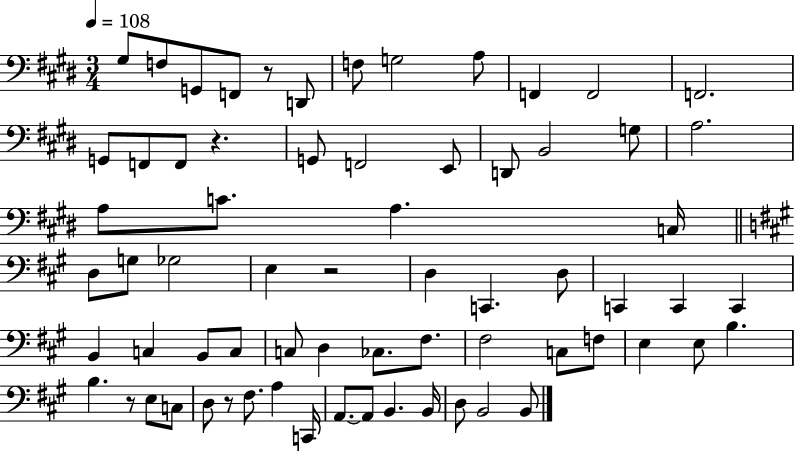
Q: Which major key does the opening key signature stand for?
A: E major